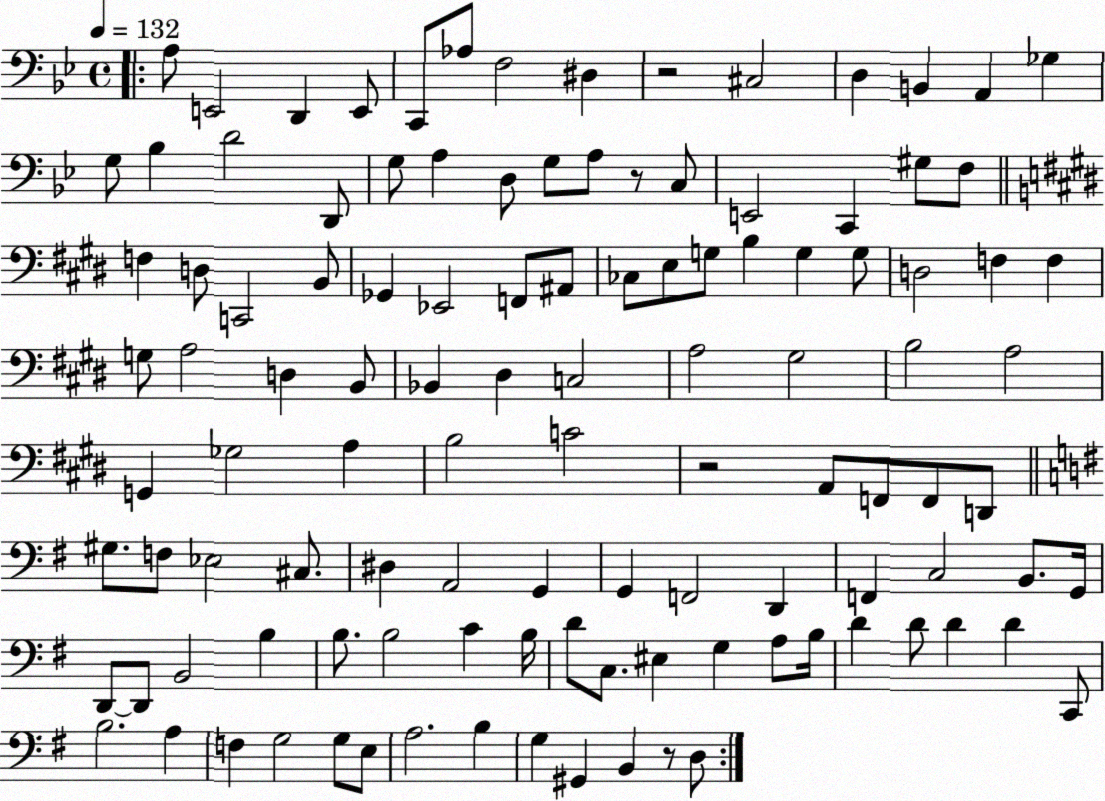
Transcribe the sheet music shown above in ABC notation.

X:1
T:
M:C
L:1/8
Q:1/4=132
K:Bb clef=bass
|: A, =E,,4 D,,2 =E,, | C,, _A, F,4 ^D,2 | z4 ^C,4 | D,2 =B,,2 A,,2 _G,2 |
G, B,2 D4 D,, | G, A,2 D, G, A, z C, | =E,,4 C,,2 ^G, F, ||
K:E clef=bass
=F,2 =D, =C,,4 B,, | _G,,2 _E,,4 =F,, ^A,, | _C, E, =G, B,2 =G,2 =G, | =D,4 =F,2 =F,2 |
=G, A,4 =D,2 B,, | _B,,2 D,2 =C,4 | A,4 G,4 | B,4 A,4 |
=G,,2 _G,4 A,2 | B,4 =C4 | z4 A,, =F,, =F,, =D,, ||
K:G clef=bass
^G,3/2 =F, _E,4 ^C,3/2 | ^D,2 A,,4 G,,2 | G,,2 =F,,4 D,,2 | =F,,2 C,4 B,,3/2 G,,/2 |
D,,- D,, B,,4 B,2 | B,3/2 B,4 C2 B,/2 | D C,3/2 ^E,2 G,2 A, B,/2 | D2 D D2 D2 C,, |
B,6 A,2 | =F,2 G,4 G, E, | A,6 B,2 | G,2 ^G,,2 B,,2 z D, :|